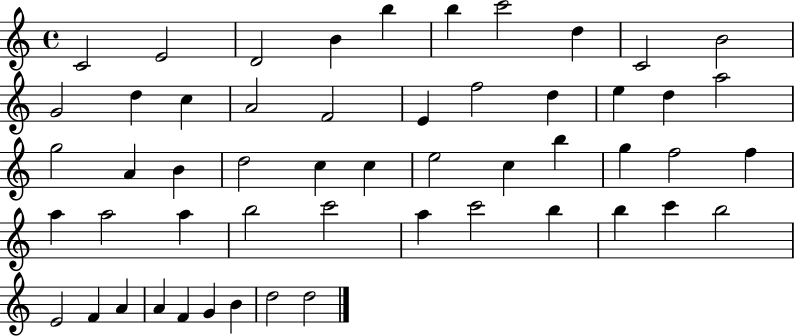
X:1
T:
M:C
L:1/8
K:C
C4 E4 | D4 B2 b2 | b2 c'4 d2 | C4 B4 |
G4 d2 c2 | A4 F4 | E2 f4 d2 | e2 d2 a4 |
g4 A2 B2 | d4 c2 c2 | e4 c2 b2 | g2 f4 f2 |
a2 a4 a2 | b4 c'4 | a2 c'4 b2 | b2 c'2 b4 |
E4 F2 A2 | A2 F2 G2 B2 | d4 d4 |]